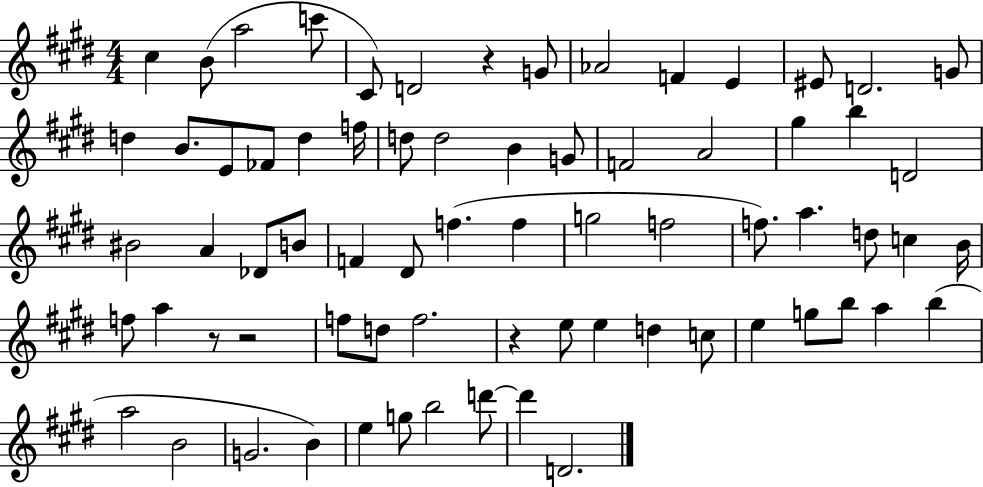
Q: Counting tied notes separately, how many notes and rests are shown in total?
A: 71